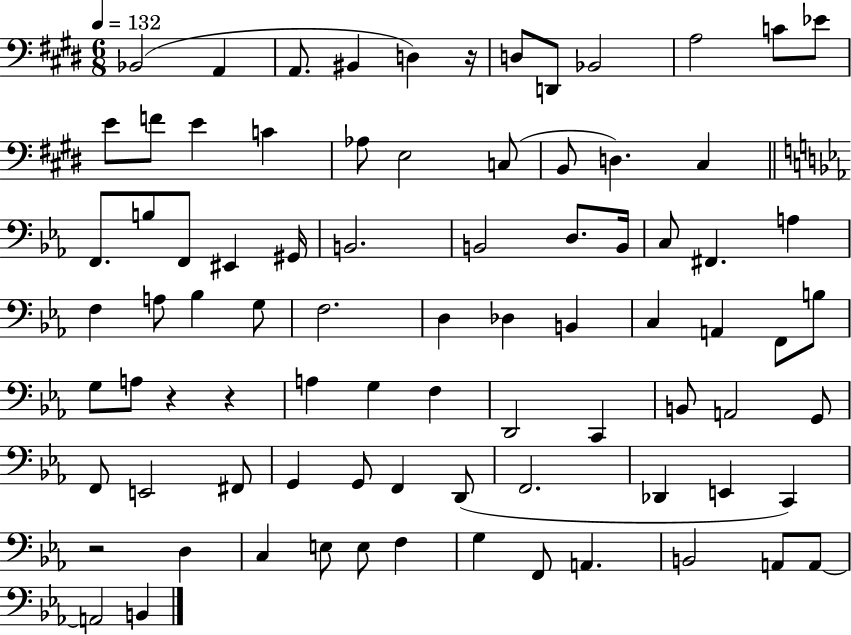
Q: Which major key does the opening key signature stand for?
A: E major